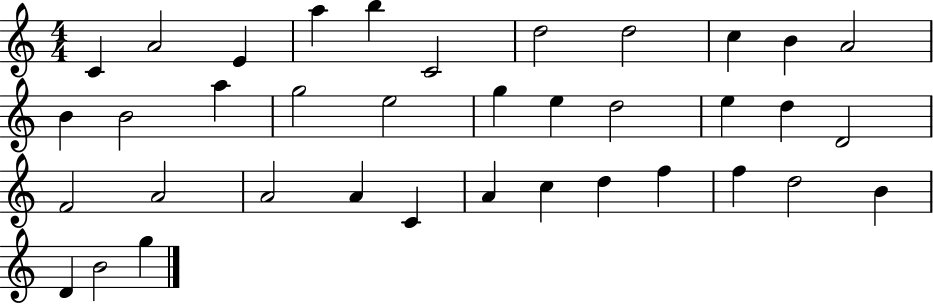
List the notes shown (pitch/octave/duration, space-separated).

C4/q A4/h E4/q A5/q B5/q C4/h D5/h D5/h C5/q B4/q A4/h B4/q B4/h A5/q G5/h E5/h G5/q E5/q D5/h E5/q D5/q D4/h F4/h A4/h A4/h A4/q C4/q A4/q C5/q D5/q F5/q F5/q D5/h B4/q D4/q B4/h G5/q